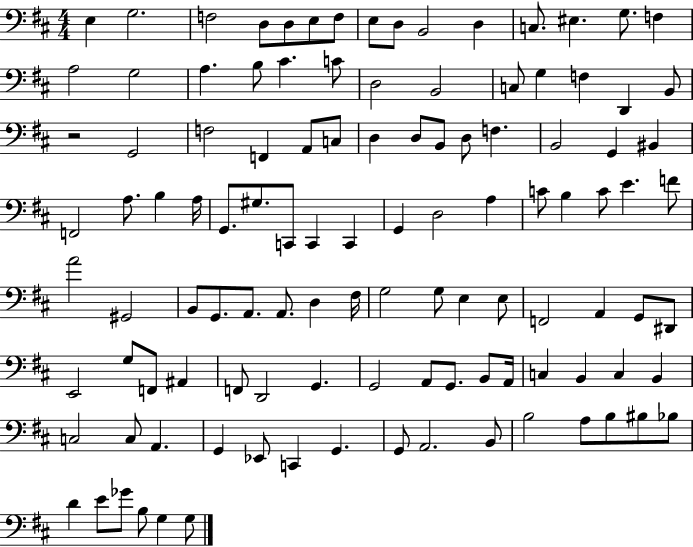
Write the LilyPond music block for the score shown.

{
  \clef bass
  \numericTimeSignature
  \time 4/4
  \key d \major
  e4 g2. | f2 d8 d8 e8 f8 | e8 d8 b,2 d4 | c8. eis4. g8. f4 | \break a2 g2 | a4. b8 cis'4. c'8 | d2 b,2 | c8 g4 f4 d,4 b,8 | \break r2 g,2 | f2 f,4 a,8 c8 | d4 d8 b,8 d8 f4. | b,2 g,4 bis,4 | \break f,2 a8. b4 a16 | g,8. gis8. c,8 c,4 c,4 | g,4 d2 a4 | c'8 b4 c'8 e'4. f'8 | \break a'2 gis,2 | b,8 g,8. a,8. a,8. d4 fis16 | g2 g8 e4 e8 | f,2 a,4 g,8 dis,8 | \break e,2 g8 f,8 ais,4 | f,8 d,2 g,4. | g,2 a,8 g,8. b,8 a,16 | c4 b,4 c4 b,4 | \break c2 c8 a,4. | g,4 ees,8 c,4 g,4. | g,8 a,2. b,8 | b2 a8 b8 bis8 bes8 | \break d'4 e'8 ges'8 b8 g4 g8 | \bar "|."
}